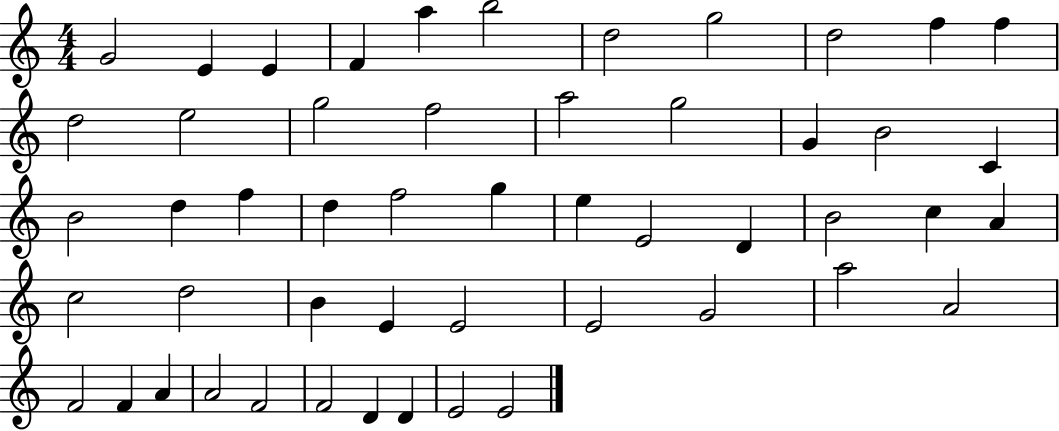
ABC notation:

X:1
T:
M:4/4
L:1/8
K:C
G4 E2 E2 | F2 a2 b4 | d4 g4 | d4 f2 f2 |
d4 e4 | g4 f4 | a4 g4 | G2 B4 C2 |
B4 d2 f2 | d2 f4 g2 | e2 E4 D2 | B4 c2 A2 |
c4 d4 | B2 E2 E4 | E4 G4 | a4 A4 |
F4 F2 A2 | A4 F4 | F4 D2 D2 | E4 E4 |]